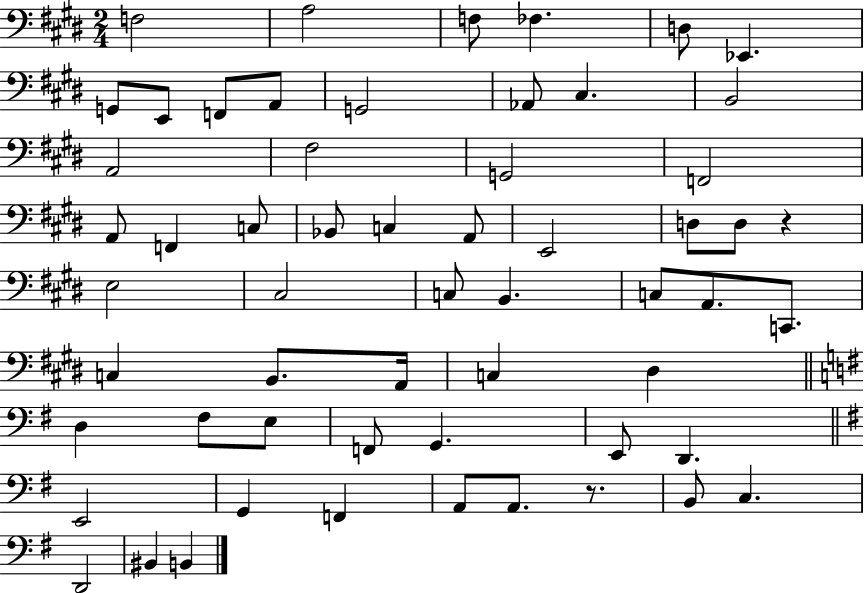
{
  \clef bass
  \numericTimeSignature
  \time 2/4
  \key e \major
  f2 | a2 | f8 fes4. | d8 ees,4. | \break g,8 e,8 f,8 a,8 | g,2 | aes,8 cis4. | b,2 | \break a,2 | fis2 | g,2 | f,2 | \break a,8 f,4 c8 | bes,8 c4 a,8 | e,2 | d8 d8 r4 | \break e2 | cis2 | c8 b,4. | c8 a,8. c,8. | \break c4 b,8. a,16 | c4 dis4 | \bar "||" \break \key g \major d4 fis8 e8 | f,8 g,4. | e,8 d,4. | \bar "||" \break \key g \major e,2 | g,4 f,4 | a,8 a,8. r8. | b,8 c4. | \break d,2 | bis,4 b,4 | \bar "|."
}